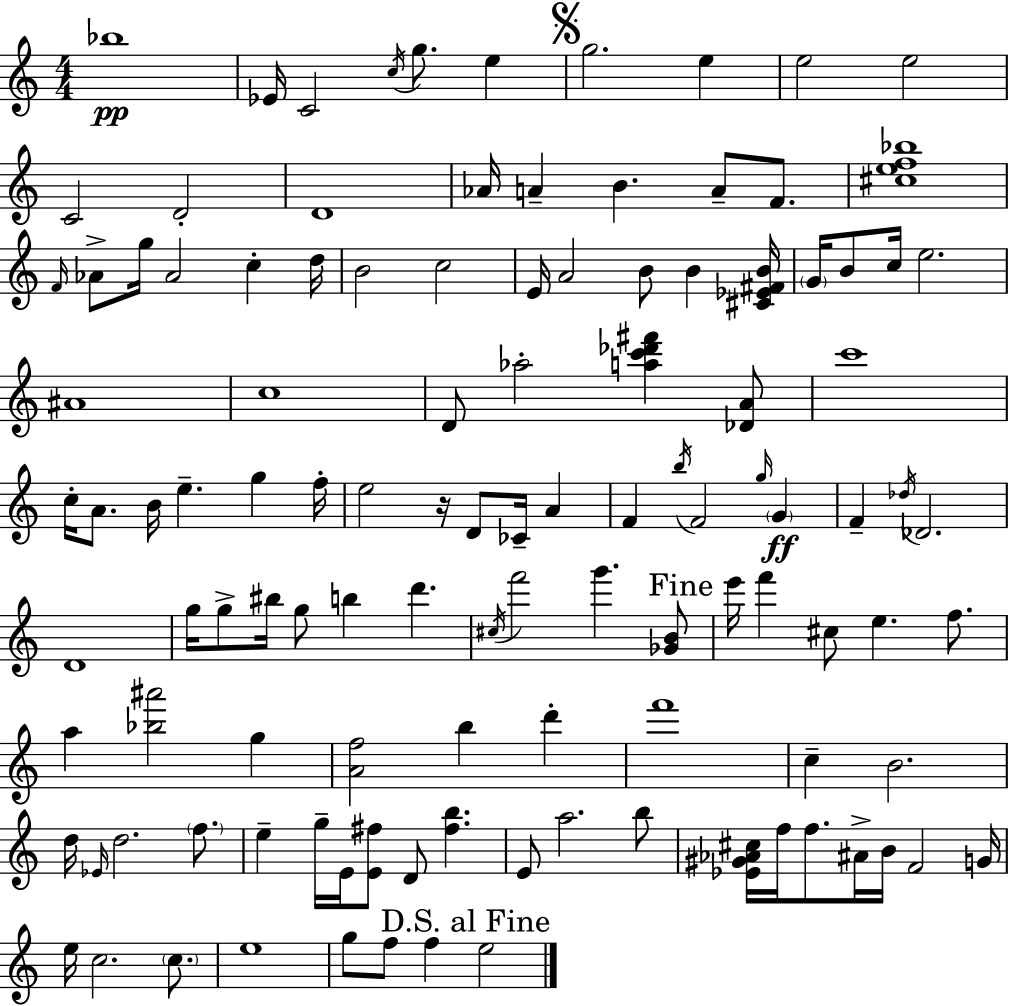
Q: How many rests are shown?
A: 1